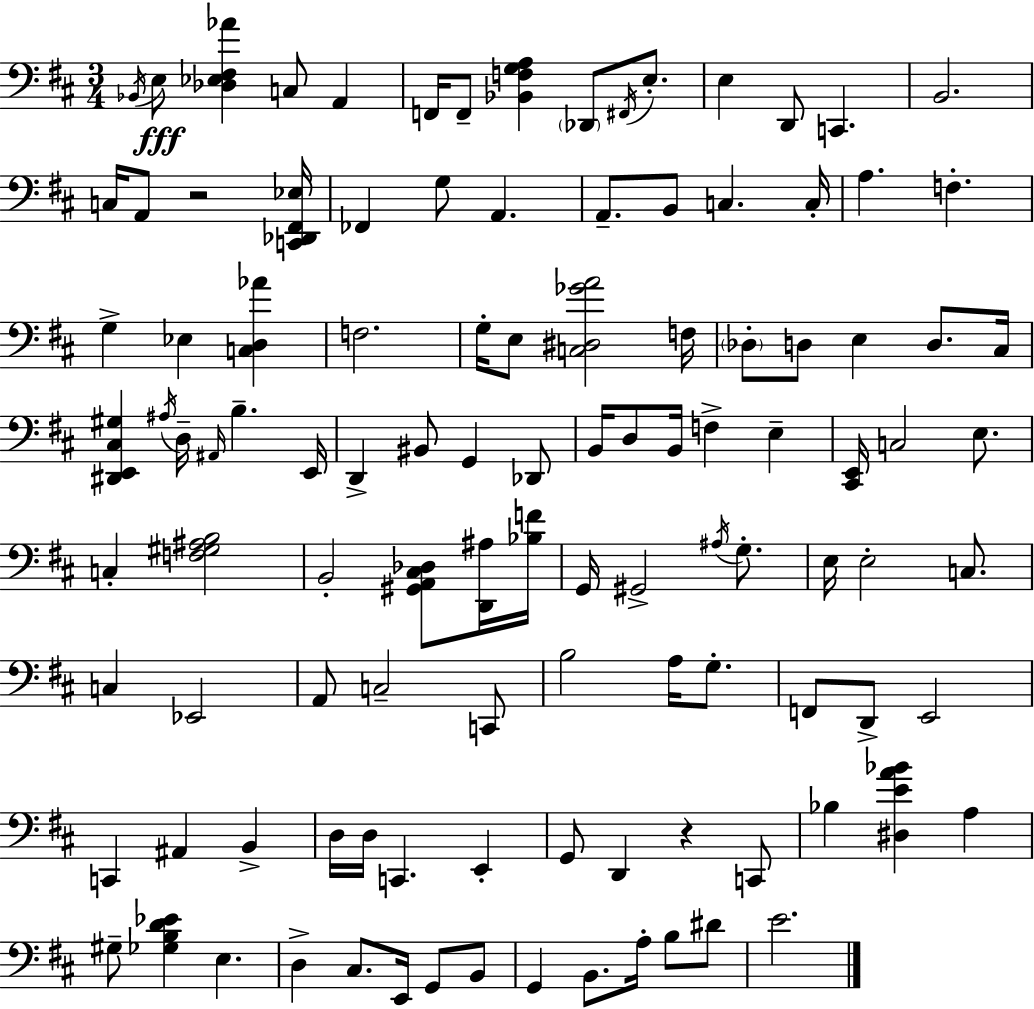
{Bb2/s} E3/e [Db3,Eb3,F#3,Ab4]/q C3/e A2/q F2/s F2/e [Bb2,F3,G3,A3]/q Db2/e {F#2/s} E3/e. E3/q D2/e C2/q. B2/h. C3/s A2/e R/h [C2,Db2,F#2,Eb3]/s Fb2/q G3/e A2/q. A2/e. B2/e C3/q. C3/s A3/q. F3/q. G3/q Eb3/q [C3,D3,Ab4]/q F3/h. G3/s E3/e [C3,D#3,Gb4,A4]/h F3/s Db3/e D3/e E3/q D3/e. C#3/s [D#2,E2,C#3,G#3]/q {A#3/s} D3/s {A#2/s} B3/q. E2/s D2/q B#2/e G2/q Db2/e B2/s D3/e B2/s F3/q E3/q [C#2,E2]/s C3/h E3/e. C3/q [F3,G#3,A#3,B3]/h B2/h [G#2,A2,C#3,Db3]/e [D2,A#3]/s [Bb3,F4]/s G2/s G#2/h {A#3/s} G3/e. E3/s E3/h C3/e. C3/q Eb2/h A2/e C3/h C2/e B3/h A3/s G3/e. F2/e D2/e E2/h C2/q A#2/q B2/q D3/s D3/s C2/q. E2/q G2/e D2/q R/q C2/e Bb3/q [D#3,E4,A4,Bb4]/q A3/q G#3/e [Gb3,B3,D4,Eb4]/q E3/q. D3/q C#3/e. E2/s G2/e B2/e G2/q B2/e. A3/s B3/e D#4/e E4/h.